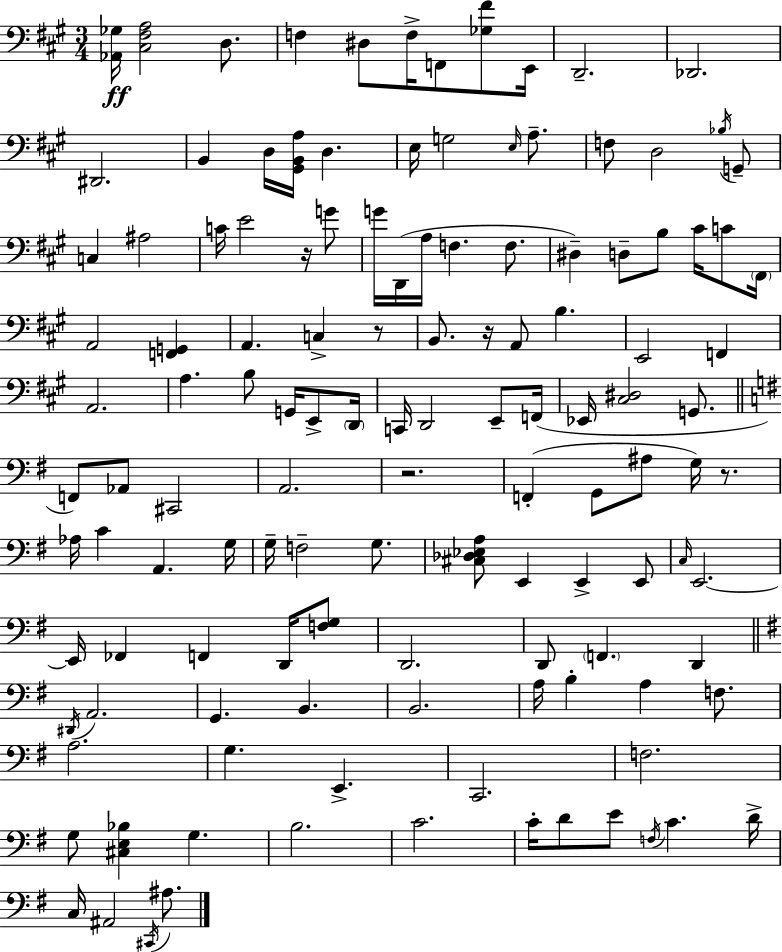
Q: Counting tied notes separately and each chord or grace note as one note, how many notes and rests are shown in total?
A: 126